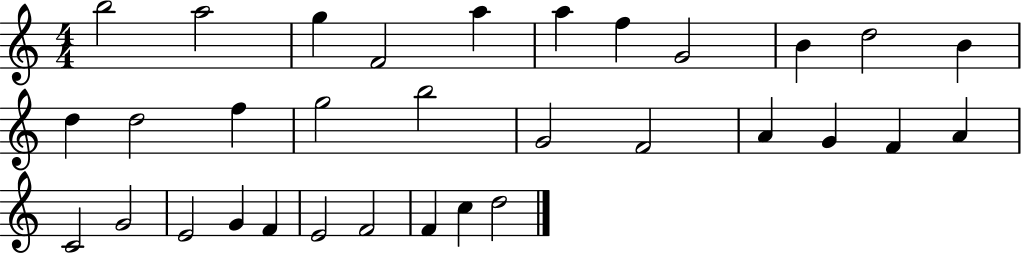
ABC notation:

X:1
T:
M:4/4
L:1/8
K:C
b4 a4 | g2 F4 a2 | a2 f2 G4 | B2 d4 B2 |
d2 d4 f2 | g4 b4 | G4 F4 | A2 G2 F2 A2 |
C4 G4 | E4 G2 F2 | E4 F4 | F2 c2 d4 |]